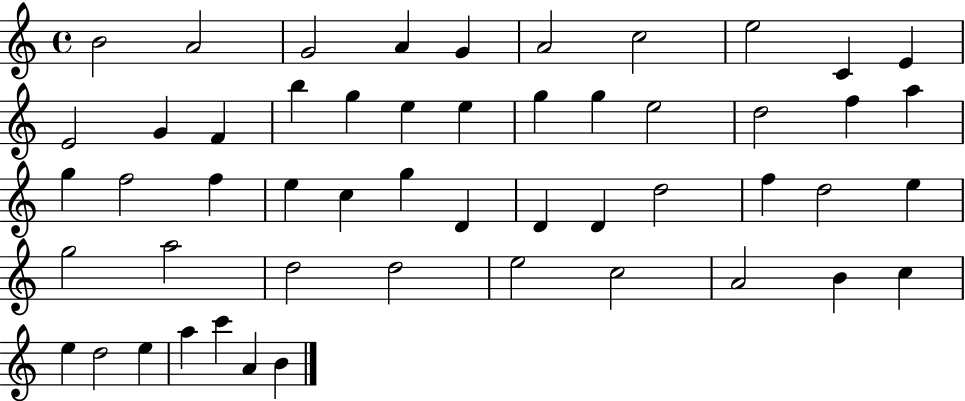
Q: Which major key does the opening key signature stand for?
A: C major